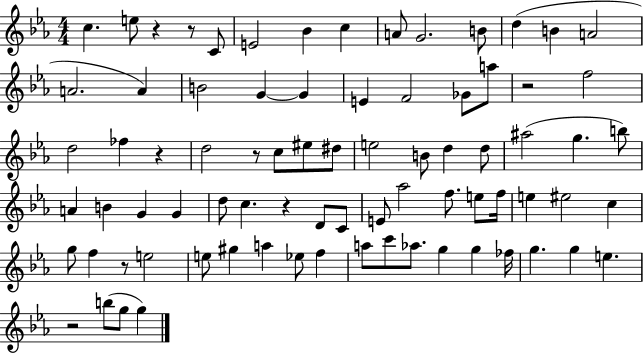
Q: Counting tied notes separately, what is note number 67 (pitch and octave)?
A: G5